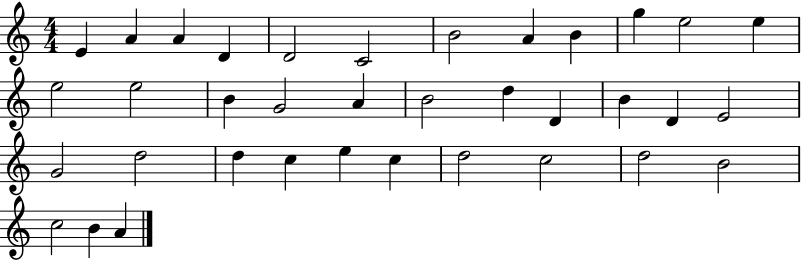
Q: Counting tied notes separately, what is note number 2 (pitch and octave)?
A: A4